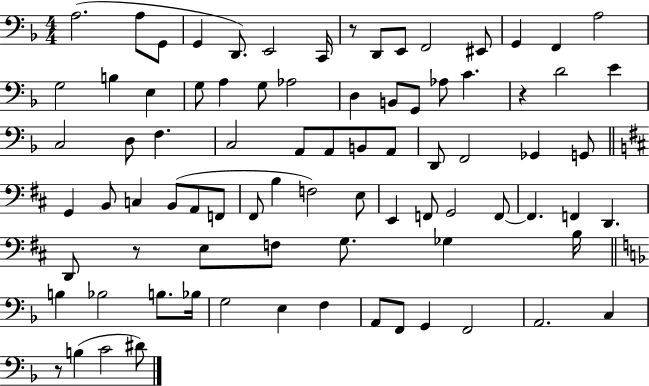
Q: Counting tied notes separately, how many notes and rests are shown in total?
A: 83